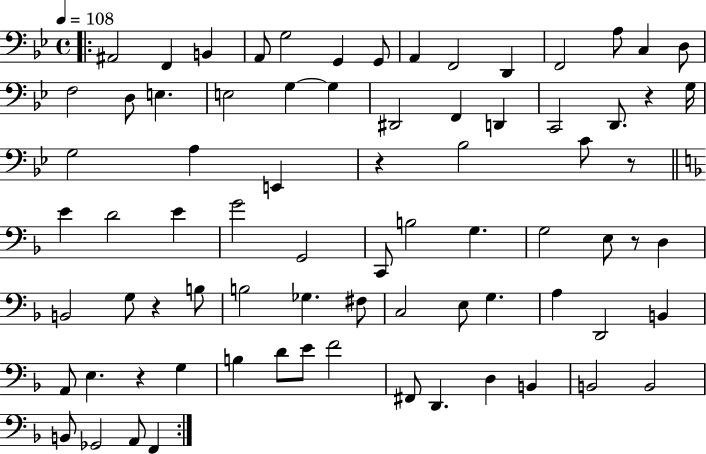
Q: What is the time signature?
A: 4/4